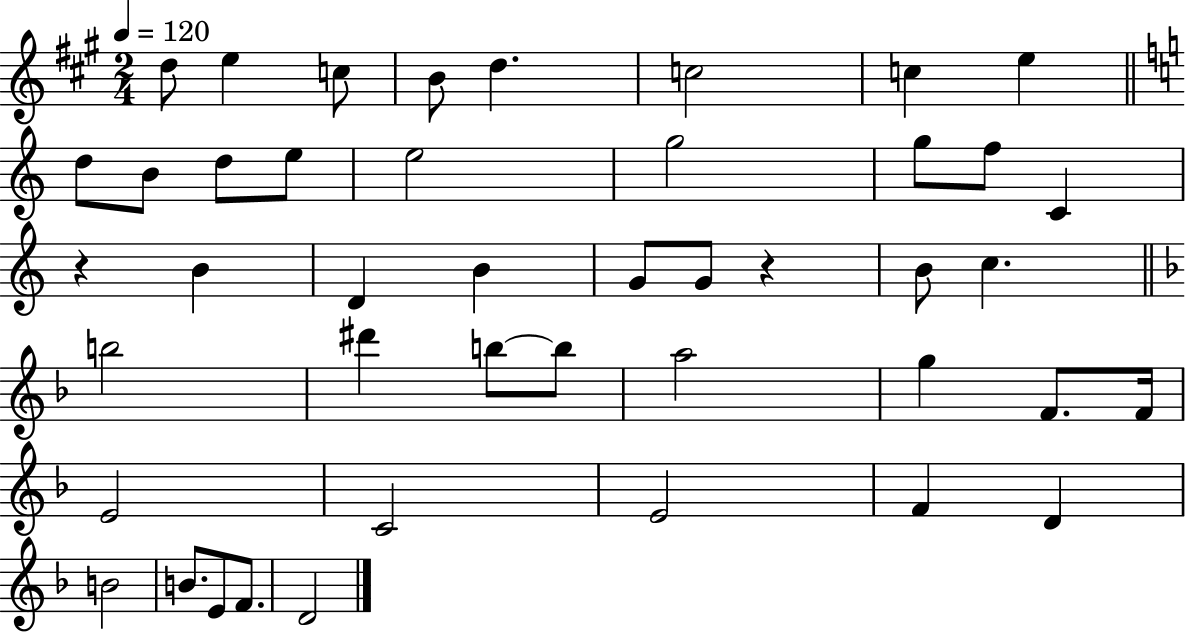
{
  \clef treble
  \numericTimeSignature
  \time 2/4
  \key a \major
  \tempo 4 = 120
  d''8 e''4 c''8 | b'8 d''4. | c''2 | c''4 e''4 | \break \bar "||" \break \key c \major d''8 b'8 d''8 e''8 | e''2 | g''2 | g''8 f''8 c'4 | \break r4 b'4 | d'4 b'4 | g'8 g'8 r4 | b'8 c''4. | \break \bar "||" \break \key f \major b''2 | dis'''4 b''8~ b''8 | a''2 | g''4 f'8. f'16 | \break e'2 | c'2 | e'2 | f'4 d'4 | \break b'2 | b'8. e'8 f'8. | d'2 | \bar "|."
}